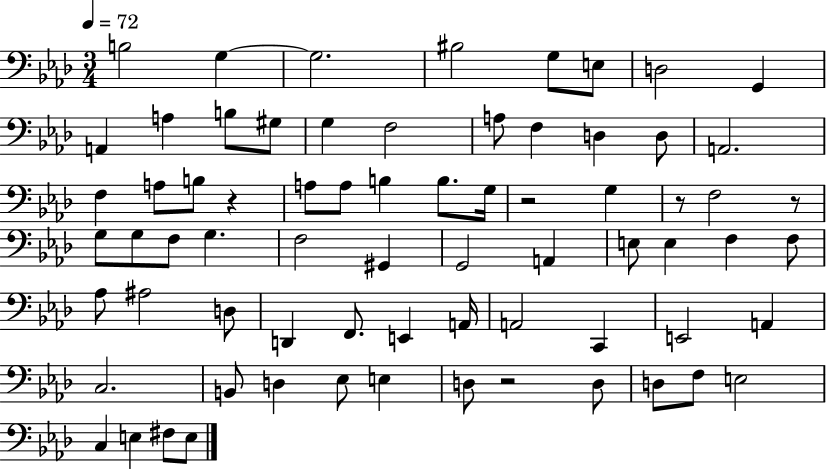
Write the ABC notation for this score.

X:1
T:
M:3/4
L:1/8
Q:1/4=72
K:Ab clef=bass
=B,4 G,2- | G,6 | ^B,4 G, =E, | =D,4 G,,2 |
=A,,2 =A,2 =B, ^G, | G,2 F,4 | =A, F,2 =D,2 =D, | =A,,6 |
F,2 =A, =B, z2 | =A, =A, =B,2 =B,3/2 G,/2 | z4 G,2 | z F,4 z |
G, G, F, G,3 | F,4 ^G,,2 | G,,4 =A,,2 | =E, =E,2 F,2 F, |
A, ^A,4 =D, | =D,,2 F,,3/2 =E,,2 =A,,/2 | =A,,4 C,,2 | =E,,4 =A,,2 |
C,6 | =B,, =D,2 E, =E,2 | =D, z4 =D, | =D, F, =E,4 |
C,2 =E,2 ^F, =E, |]